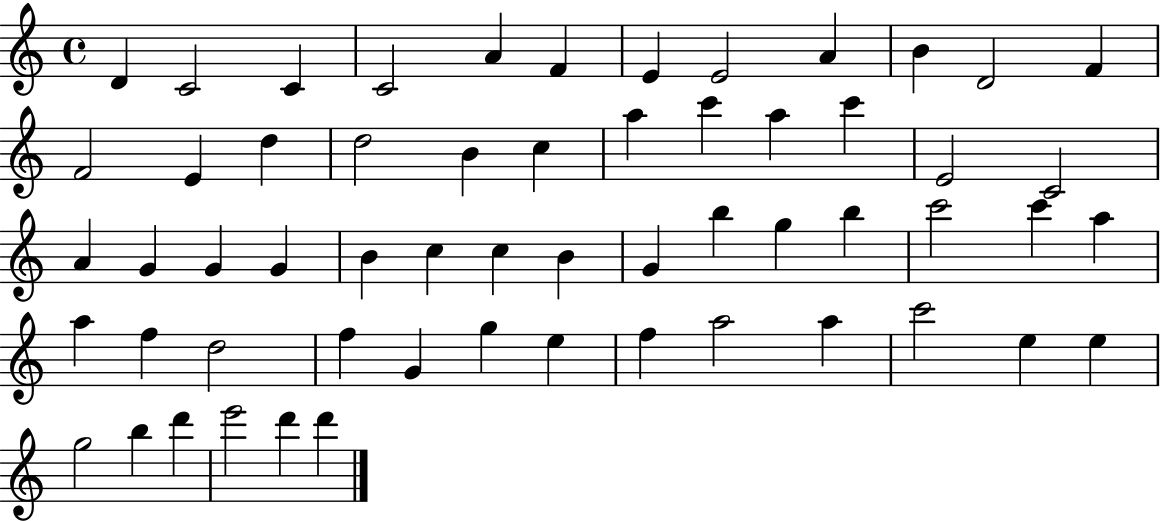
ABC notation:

X:1
T:
M:C
L:1/8
K:C
D2 C4 C2 | C4 A2 F2 | E2 E4 A2 | B2 D4 F2 |
F4 E2 d2 | d4 B2 c2 | a2 c'2 a2 c'2 | E4 C4 |
A2 G2 G2 G2 | B2 c2 c2 B2 | G2 b2 g2 b2 | c'4 c'2 a2 |
a2 f2 d4 | f2 G2 g2 e2 | f2 a4 a2 | c'4 e2 e2 |
g4 b2 d'2 | e'4 d'2 d'2 |]